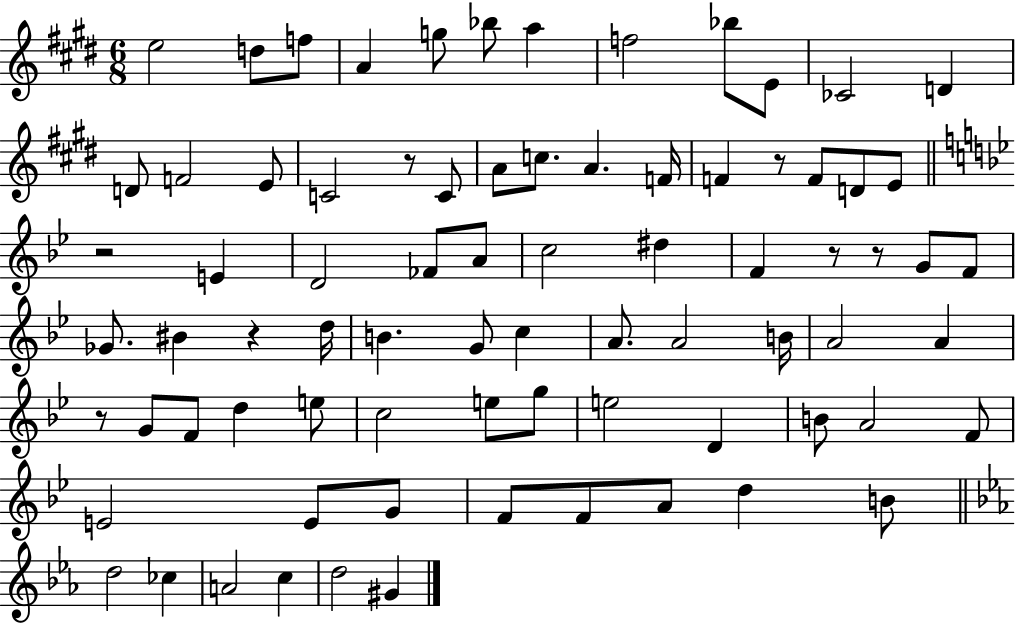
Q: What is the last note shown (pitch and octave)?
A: G#4